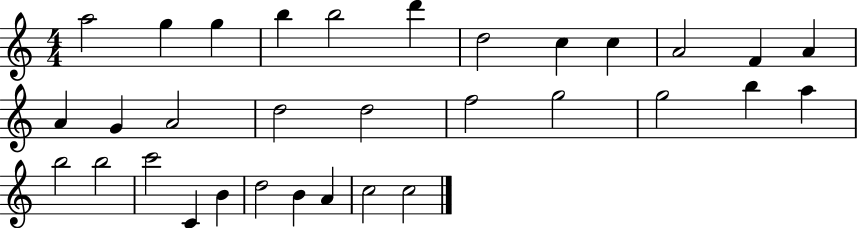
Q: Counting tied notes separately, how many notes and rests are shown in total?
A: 32